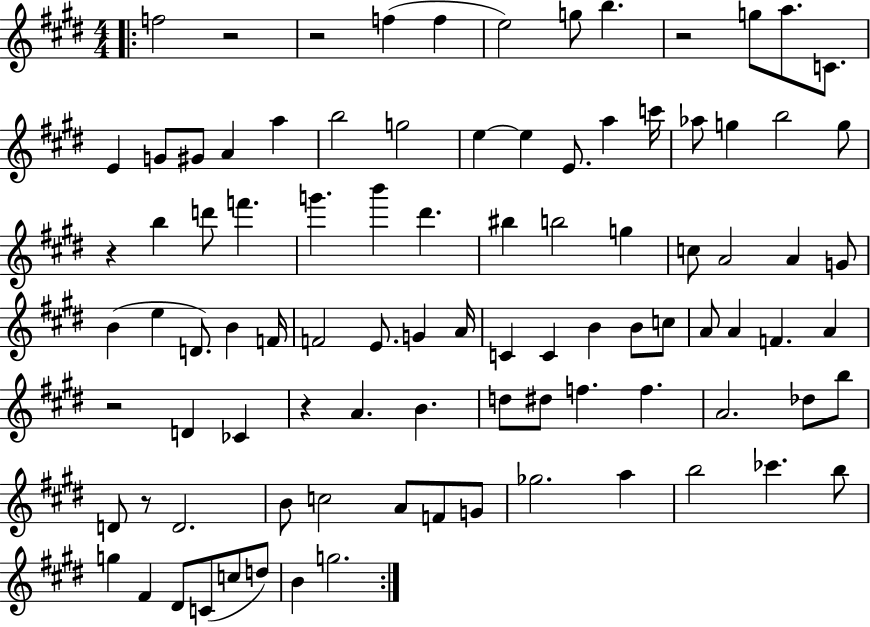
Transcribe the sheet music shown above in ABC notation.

X:1
T:
M:4/4
L:1/8
K:E
|: =f4 z4 | z4 (=f2 =f2 | e4) =g b3 | z4 =g a3/2 =C3/2 |
E2 =G ^G A2 a2 | b4 =g4 | e2- e2 E3/2 a2 =c'/2 | _a =g2 b4 =g |
z2 b2 =d' =f'3 | =g'3 b'2 d'3 | ^b2 =b4 =g2 | =c A4 A2 =G |
(B2 e2 =D3/2) B2 =F/2 | =F4 E3/2 =G2 A/2 | =C2 =C2 B2 B =c | A A2 =F3 A2 |
z4 =D2 _C2 | z2 A3 B3 | =d ^d =f3 =f3 | A6 _d b |
=D z =D6 | B =c4 A =F =G | _g6 a2 | b4 _c'3 b |
=g2 F2 D (=C =c =d) | B2 =g6 :|